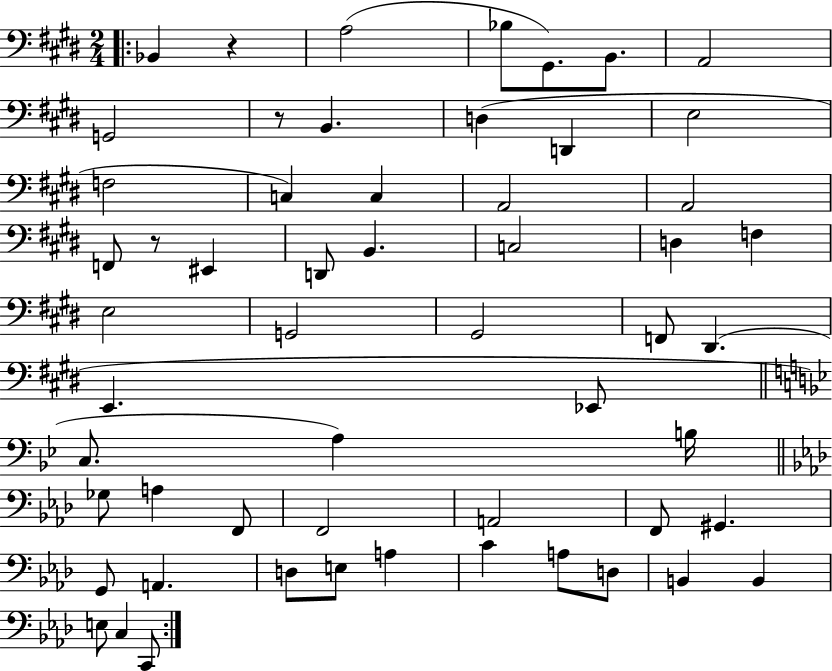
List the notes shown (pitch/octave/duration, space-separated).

Bb2/q R/q A3/h Bb3/e G#2/e. B2/e. A2/h G2/h R/e B2/q. D3/q D2/q E3/h F3/h C3/q C3/q A2/h A2/h F2/e R/e E#2/q D2/e B2/q. C3/h D3/q F3/q E3/h G2/h G#2/h F2/e D#2/q. E2/q. Eb2/e C3/e. A3/q B3/s Gb3/e A3/q F2/e F2/h A2/h F2/e G#2/q. G2/e A2/q. D3/e E3/e A3/q C4/q A3/e D3/e B2/q B2/q E3/e C3/q C2/e